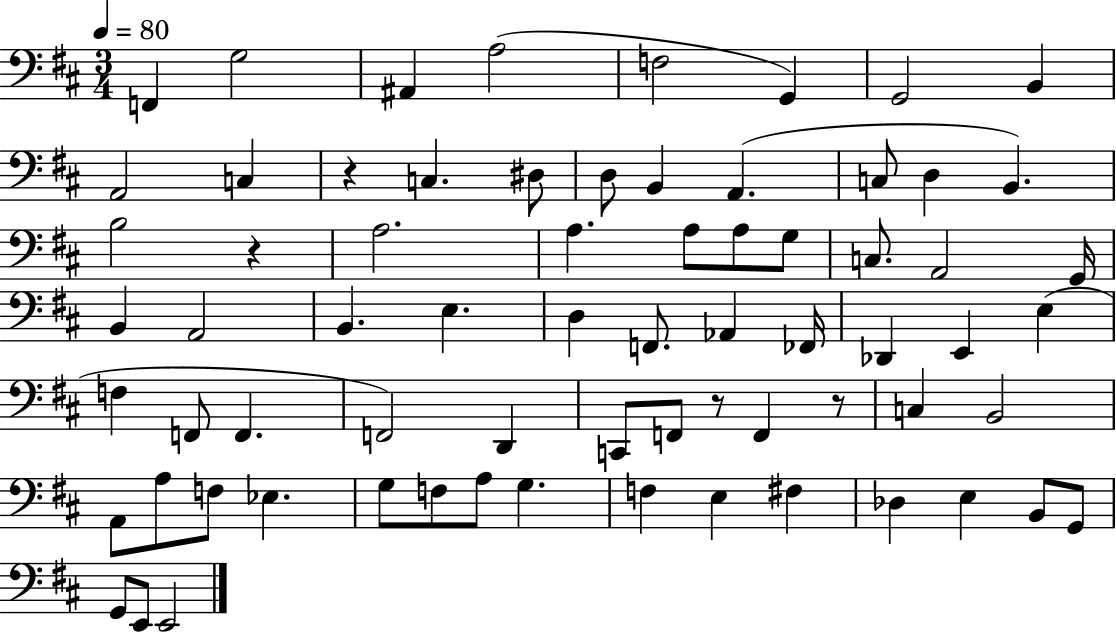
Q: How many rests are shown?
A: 4